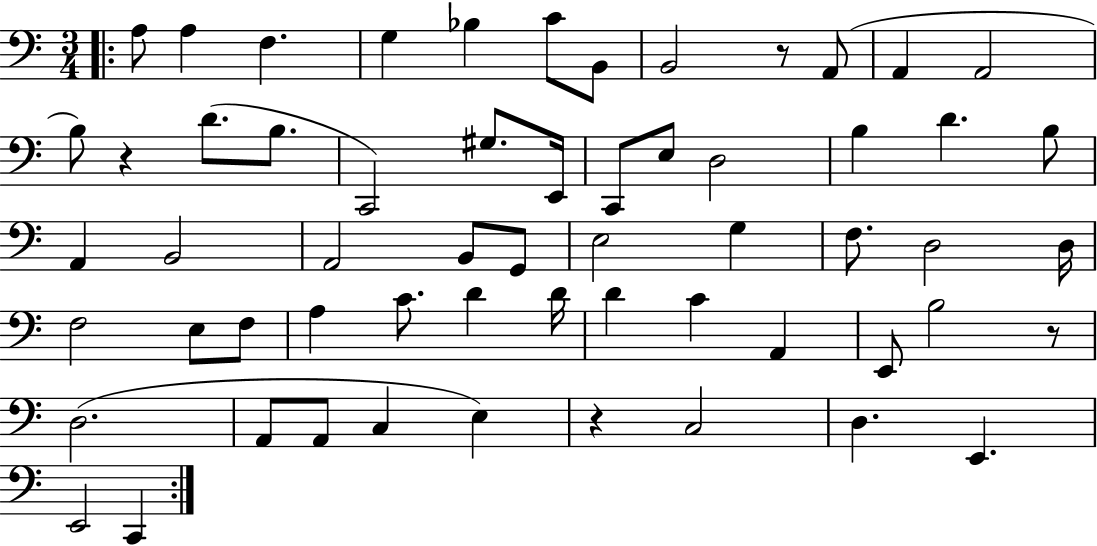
X:1
T:
M:3/4
L:1/8
K:C clef=bass
|: A, A,2 F,3 | G,2 _B,2 C =B,, | B,,4 z (A,, | A,,2 A,,4 |
B,) z2 (D3/2 B,3/2 | C,,4) ^G,3/2 E,,/2 | C,, E, D,4 | B,2 D3 B, |
A,,2 B,,4 | A,,4 B,, G,, | E,4 G,2 | F,3/2 D,4 D,/2 |
F,4 E, F, | A,2 C3/2 D2 D/2 | D2 C2 A,,2 | E,, B,4 z |
(D,6 | A,, A,, C,2 E,2) | z2 C,4 | D,3 E,,3 |
E,,4 C,,2 :|